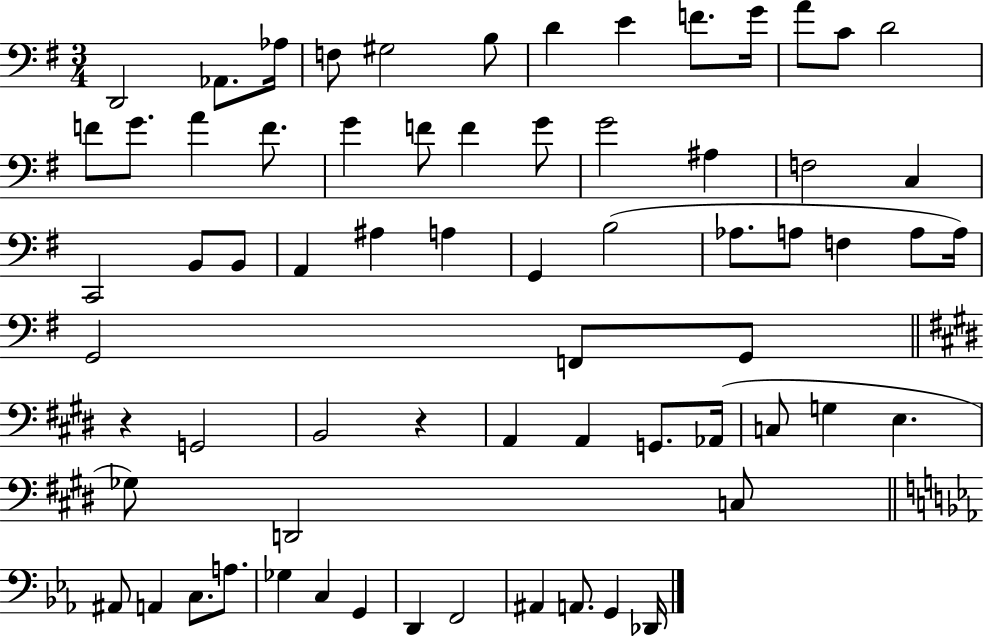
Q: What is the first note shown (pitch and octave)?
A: D2